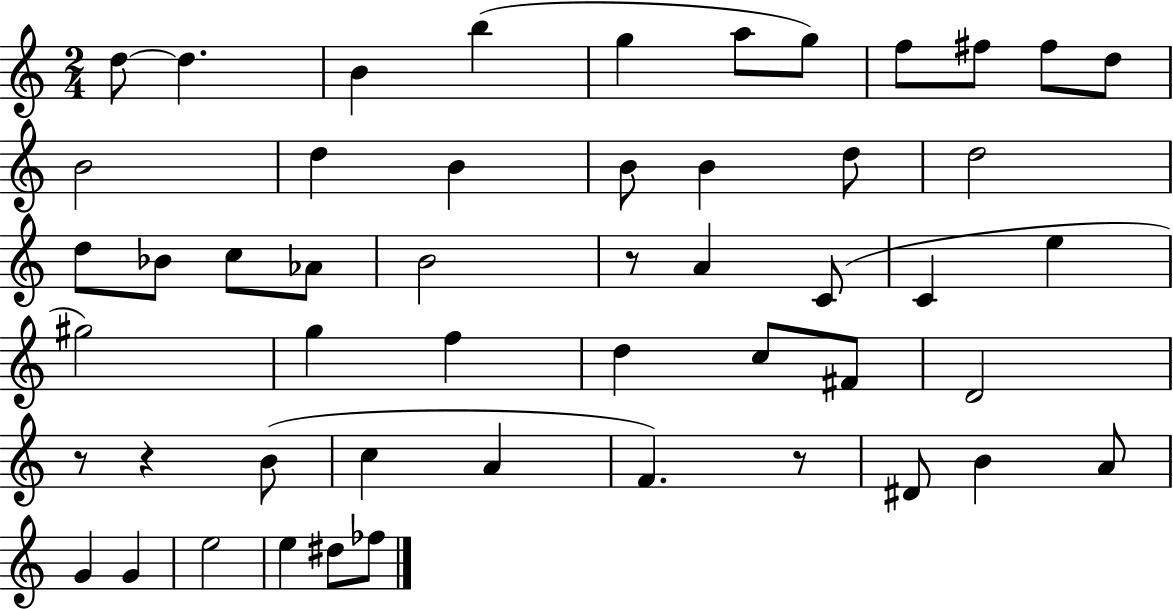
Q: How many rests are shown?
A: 4